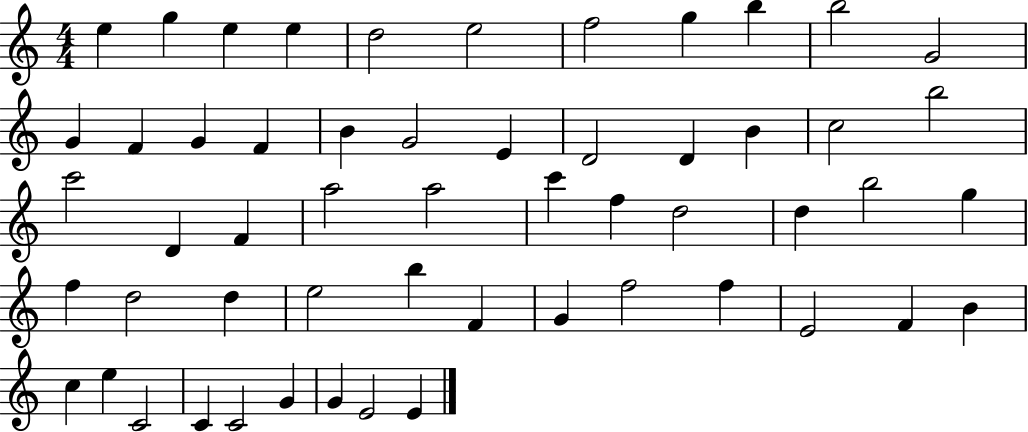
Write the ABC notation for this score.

X:1
T:
M:4/4
L:1/8
K:C
e2 g2 e2 e2 | d4 e4 | f4 g2 b2 | b4 G4 |
G2 F2 G2 F2 | B2 G4 E2 | D4 D2 B2 | c4 b4 |
c'4 D2 F2 | a4 a4 | c'2 f2 d4 | d2 b4 g2 |
f2 d4 d2 | e4 b2 F2 | G2 f4 f2 | E4 F2 B2 |
c2 e2 C4 | C2 C4 G2 | G2 E4 E2 |]